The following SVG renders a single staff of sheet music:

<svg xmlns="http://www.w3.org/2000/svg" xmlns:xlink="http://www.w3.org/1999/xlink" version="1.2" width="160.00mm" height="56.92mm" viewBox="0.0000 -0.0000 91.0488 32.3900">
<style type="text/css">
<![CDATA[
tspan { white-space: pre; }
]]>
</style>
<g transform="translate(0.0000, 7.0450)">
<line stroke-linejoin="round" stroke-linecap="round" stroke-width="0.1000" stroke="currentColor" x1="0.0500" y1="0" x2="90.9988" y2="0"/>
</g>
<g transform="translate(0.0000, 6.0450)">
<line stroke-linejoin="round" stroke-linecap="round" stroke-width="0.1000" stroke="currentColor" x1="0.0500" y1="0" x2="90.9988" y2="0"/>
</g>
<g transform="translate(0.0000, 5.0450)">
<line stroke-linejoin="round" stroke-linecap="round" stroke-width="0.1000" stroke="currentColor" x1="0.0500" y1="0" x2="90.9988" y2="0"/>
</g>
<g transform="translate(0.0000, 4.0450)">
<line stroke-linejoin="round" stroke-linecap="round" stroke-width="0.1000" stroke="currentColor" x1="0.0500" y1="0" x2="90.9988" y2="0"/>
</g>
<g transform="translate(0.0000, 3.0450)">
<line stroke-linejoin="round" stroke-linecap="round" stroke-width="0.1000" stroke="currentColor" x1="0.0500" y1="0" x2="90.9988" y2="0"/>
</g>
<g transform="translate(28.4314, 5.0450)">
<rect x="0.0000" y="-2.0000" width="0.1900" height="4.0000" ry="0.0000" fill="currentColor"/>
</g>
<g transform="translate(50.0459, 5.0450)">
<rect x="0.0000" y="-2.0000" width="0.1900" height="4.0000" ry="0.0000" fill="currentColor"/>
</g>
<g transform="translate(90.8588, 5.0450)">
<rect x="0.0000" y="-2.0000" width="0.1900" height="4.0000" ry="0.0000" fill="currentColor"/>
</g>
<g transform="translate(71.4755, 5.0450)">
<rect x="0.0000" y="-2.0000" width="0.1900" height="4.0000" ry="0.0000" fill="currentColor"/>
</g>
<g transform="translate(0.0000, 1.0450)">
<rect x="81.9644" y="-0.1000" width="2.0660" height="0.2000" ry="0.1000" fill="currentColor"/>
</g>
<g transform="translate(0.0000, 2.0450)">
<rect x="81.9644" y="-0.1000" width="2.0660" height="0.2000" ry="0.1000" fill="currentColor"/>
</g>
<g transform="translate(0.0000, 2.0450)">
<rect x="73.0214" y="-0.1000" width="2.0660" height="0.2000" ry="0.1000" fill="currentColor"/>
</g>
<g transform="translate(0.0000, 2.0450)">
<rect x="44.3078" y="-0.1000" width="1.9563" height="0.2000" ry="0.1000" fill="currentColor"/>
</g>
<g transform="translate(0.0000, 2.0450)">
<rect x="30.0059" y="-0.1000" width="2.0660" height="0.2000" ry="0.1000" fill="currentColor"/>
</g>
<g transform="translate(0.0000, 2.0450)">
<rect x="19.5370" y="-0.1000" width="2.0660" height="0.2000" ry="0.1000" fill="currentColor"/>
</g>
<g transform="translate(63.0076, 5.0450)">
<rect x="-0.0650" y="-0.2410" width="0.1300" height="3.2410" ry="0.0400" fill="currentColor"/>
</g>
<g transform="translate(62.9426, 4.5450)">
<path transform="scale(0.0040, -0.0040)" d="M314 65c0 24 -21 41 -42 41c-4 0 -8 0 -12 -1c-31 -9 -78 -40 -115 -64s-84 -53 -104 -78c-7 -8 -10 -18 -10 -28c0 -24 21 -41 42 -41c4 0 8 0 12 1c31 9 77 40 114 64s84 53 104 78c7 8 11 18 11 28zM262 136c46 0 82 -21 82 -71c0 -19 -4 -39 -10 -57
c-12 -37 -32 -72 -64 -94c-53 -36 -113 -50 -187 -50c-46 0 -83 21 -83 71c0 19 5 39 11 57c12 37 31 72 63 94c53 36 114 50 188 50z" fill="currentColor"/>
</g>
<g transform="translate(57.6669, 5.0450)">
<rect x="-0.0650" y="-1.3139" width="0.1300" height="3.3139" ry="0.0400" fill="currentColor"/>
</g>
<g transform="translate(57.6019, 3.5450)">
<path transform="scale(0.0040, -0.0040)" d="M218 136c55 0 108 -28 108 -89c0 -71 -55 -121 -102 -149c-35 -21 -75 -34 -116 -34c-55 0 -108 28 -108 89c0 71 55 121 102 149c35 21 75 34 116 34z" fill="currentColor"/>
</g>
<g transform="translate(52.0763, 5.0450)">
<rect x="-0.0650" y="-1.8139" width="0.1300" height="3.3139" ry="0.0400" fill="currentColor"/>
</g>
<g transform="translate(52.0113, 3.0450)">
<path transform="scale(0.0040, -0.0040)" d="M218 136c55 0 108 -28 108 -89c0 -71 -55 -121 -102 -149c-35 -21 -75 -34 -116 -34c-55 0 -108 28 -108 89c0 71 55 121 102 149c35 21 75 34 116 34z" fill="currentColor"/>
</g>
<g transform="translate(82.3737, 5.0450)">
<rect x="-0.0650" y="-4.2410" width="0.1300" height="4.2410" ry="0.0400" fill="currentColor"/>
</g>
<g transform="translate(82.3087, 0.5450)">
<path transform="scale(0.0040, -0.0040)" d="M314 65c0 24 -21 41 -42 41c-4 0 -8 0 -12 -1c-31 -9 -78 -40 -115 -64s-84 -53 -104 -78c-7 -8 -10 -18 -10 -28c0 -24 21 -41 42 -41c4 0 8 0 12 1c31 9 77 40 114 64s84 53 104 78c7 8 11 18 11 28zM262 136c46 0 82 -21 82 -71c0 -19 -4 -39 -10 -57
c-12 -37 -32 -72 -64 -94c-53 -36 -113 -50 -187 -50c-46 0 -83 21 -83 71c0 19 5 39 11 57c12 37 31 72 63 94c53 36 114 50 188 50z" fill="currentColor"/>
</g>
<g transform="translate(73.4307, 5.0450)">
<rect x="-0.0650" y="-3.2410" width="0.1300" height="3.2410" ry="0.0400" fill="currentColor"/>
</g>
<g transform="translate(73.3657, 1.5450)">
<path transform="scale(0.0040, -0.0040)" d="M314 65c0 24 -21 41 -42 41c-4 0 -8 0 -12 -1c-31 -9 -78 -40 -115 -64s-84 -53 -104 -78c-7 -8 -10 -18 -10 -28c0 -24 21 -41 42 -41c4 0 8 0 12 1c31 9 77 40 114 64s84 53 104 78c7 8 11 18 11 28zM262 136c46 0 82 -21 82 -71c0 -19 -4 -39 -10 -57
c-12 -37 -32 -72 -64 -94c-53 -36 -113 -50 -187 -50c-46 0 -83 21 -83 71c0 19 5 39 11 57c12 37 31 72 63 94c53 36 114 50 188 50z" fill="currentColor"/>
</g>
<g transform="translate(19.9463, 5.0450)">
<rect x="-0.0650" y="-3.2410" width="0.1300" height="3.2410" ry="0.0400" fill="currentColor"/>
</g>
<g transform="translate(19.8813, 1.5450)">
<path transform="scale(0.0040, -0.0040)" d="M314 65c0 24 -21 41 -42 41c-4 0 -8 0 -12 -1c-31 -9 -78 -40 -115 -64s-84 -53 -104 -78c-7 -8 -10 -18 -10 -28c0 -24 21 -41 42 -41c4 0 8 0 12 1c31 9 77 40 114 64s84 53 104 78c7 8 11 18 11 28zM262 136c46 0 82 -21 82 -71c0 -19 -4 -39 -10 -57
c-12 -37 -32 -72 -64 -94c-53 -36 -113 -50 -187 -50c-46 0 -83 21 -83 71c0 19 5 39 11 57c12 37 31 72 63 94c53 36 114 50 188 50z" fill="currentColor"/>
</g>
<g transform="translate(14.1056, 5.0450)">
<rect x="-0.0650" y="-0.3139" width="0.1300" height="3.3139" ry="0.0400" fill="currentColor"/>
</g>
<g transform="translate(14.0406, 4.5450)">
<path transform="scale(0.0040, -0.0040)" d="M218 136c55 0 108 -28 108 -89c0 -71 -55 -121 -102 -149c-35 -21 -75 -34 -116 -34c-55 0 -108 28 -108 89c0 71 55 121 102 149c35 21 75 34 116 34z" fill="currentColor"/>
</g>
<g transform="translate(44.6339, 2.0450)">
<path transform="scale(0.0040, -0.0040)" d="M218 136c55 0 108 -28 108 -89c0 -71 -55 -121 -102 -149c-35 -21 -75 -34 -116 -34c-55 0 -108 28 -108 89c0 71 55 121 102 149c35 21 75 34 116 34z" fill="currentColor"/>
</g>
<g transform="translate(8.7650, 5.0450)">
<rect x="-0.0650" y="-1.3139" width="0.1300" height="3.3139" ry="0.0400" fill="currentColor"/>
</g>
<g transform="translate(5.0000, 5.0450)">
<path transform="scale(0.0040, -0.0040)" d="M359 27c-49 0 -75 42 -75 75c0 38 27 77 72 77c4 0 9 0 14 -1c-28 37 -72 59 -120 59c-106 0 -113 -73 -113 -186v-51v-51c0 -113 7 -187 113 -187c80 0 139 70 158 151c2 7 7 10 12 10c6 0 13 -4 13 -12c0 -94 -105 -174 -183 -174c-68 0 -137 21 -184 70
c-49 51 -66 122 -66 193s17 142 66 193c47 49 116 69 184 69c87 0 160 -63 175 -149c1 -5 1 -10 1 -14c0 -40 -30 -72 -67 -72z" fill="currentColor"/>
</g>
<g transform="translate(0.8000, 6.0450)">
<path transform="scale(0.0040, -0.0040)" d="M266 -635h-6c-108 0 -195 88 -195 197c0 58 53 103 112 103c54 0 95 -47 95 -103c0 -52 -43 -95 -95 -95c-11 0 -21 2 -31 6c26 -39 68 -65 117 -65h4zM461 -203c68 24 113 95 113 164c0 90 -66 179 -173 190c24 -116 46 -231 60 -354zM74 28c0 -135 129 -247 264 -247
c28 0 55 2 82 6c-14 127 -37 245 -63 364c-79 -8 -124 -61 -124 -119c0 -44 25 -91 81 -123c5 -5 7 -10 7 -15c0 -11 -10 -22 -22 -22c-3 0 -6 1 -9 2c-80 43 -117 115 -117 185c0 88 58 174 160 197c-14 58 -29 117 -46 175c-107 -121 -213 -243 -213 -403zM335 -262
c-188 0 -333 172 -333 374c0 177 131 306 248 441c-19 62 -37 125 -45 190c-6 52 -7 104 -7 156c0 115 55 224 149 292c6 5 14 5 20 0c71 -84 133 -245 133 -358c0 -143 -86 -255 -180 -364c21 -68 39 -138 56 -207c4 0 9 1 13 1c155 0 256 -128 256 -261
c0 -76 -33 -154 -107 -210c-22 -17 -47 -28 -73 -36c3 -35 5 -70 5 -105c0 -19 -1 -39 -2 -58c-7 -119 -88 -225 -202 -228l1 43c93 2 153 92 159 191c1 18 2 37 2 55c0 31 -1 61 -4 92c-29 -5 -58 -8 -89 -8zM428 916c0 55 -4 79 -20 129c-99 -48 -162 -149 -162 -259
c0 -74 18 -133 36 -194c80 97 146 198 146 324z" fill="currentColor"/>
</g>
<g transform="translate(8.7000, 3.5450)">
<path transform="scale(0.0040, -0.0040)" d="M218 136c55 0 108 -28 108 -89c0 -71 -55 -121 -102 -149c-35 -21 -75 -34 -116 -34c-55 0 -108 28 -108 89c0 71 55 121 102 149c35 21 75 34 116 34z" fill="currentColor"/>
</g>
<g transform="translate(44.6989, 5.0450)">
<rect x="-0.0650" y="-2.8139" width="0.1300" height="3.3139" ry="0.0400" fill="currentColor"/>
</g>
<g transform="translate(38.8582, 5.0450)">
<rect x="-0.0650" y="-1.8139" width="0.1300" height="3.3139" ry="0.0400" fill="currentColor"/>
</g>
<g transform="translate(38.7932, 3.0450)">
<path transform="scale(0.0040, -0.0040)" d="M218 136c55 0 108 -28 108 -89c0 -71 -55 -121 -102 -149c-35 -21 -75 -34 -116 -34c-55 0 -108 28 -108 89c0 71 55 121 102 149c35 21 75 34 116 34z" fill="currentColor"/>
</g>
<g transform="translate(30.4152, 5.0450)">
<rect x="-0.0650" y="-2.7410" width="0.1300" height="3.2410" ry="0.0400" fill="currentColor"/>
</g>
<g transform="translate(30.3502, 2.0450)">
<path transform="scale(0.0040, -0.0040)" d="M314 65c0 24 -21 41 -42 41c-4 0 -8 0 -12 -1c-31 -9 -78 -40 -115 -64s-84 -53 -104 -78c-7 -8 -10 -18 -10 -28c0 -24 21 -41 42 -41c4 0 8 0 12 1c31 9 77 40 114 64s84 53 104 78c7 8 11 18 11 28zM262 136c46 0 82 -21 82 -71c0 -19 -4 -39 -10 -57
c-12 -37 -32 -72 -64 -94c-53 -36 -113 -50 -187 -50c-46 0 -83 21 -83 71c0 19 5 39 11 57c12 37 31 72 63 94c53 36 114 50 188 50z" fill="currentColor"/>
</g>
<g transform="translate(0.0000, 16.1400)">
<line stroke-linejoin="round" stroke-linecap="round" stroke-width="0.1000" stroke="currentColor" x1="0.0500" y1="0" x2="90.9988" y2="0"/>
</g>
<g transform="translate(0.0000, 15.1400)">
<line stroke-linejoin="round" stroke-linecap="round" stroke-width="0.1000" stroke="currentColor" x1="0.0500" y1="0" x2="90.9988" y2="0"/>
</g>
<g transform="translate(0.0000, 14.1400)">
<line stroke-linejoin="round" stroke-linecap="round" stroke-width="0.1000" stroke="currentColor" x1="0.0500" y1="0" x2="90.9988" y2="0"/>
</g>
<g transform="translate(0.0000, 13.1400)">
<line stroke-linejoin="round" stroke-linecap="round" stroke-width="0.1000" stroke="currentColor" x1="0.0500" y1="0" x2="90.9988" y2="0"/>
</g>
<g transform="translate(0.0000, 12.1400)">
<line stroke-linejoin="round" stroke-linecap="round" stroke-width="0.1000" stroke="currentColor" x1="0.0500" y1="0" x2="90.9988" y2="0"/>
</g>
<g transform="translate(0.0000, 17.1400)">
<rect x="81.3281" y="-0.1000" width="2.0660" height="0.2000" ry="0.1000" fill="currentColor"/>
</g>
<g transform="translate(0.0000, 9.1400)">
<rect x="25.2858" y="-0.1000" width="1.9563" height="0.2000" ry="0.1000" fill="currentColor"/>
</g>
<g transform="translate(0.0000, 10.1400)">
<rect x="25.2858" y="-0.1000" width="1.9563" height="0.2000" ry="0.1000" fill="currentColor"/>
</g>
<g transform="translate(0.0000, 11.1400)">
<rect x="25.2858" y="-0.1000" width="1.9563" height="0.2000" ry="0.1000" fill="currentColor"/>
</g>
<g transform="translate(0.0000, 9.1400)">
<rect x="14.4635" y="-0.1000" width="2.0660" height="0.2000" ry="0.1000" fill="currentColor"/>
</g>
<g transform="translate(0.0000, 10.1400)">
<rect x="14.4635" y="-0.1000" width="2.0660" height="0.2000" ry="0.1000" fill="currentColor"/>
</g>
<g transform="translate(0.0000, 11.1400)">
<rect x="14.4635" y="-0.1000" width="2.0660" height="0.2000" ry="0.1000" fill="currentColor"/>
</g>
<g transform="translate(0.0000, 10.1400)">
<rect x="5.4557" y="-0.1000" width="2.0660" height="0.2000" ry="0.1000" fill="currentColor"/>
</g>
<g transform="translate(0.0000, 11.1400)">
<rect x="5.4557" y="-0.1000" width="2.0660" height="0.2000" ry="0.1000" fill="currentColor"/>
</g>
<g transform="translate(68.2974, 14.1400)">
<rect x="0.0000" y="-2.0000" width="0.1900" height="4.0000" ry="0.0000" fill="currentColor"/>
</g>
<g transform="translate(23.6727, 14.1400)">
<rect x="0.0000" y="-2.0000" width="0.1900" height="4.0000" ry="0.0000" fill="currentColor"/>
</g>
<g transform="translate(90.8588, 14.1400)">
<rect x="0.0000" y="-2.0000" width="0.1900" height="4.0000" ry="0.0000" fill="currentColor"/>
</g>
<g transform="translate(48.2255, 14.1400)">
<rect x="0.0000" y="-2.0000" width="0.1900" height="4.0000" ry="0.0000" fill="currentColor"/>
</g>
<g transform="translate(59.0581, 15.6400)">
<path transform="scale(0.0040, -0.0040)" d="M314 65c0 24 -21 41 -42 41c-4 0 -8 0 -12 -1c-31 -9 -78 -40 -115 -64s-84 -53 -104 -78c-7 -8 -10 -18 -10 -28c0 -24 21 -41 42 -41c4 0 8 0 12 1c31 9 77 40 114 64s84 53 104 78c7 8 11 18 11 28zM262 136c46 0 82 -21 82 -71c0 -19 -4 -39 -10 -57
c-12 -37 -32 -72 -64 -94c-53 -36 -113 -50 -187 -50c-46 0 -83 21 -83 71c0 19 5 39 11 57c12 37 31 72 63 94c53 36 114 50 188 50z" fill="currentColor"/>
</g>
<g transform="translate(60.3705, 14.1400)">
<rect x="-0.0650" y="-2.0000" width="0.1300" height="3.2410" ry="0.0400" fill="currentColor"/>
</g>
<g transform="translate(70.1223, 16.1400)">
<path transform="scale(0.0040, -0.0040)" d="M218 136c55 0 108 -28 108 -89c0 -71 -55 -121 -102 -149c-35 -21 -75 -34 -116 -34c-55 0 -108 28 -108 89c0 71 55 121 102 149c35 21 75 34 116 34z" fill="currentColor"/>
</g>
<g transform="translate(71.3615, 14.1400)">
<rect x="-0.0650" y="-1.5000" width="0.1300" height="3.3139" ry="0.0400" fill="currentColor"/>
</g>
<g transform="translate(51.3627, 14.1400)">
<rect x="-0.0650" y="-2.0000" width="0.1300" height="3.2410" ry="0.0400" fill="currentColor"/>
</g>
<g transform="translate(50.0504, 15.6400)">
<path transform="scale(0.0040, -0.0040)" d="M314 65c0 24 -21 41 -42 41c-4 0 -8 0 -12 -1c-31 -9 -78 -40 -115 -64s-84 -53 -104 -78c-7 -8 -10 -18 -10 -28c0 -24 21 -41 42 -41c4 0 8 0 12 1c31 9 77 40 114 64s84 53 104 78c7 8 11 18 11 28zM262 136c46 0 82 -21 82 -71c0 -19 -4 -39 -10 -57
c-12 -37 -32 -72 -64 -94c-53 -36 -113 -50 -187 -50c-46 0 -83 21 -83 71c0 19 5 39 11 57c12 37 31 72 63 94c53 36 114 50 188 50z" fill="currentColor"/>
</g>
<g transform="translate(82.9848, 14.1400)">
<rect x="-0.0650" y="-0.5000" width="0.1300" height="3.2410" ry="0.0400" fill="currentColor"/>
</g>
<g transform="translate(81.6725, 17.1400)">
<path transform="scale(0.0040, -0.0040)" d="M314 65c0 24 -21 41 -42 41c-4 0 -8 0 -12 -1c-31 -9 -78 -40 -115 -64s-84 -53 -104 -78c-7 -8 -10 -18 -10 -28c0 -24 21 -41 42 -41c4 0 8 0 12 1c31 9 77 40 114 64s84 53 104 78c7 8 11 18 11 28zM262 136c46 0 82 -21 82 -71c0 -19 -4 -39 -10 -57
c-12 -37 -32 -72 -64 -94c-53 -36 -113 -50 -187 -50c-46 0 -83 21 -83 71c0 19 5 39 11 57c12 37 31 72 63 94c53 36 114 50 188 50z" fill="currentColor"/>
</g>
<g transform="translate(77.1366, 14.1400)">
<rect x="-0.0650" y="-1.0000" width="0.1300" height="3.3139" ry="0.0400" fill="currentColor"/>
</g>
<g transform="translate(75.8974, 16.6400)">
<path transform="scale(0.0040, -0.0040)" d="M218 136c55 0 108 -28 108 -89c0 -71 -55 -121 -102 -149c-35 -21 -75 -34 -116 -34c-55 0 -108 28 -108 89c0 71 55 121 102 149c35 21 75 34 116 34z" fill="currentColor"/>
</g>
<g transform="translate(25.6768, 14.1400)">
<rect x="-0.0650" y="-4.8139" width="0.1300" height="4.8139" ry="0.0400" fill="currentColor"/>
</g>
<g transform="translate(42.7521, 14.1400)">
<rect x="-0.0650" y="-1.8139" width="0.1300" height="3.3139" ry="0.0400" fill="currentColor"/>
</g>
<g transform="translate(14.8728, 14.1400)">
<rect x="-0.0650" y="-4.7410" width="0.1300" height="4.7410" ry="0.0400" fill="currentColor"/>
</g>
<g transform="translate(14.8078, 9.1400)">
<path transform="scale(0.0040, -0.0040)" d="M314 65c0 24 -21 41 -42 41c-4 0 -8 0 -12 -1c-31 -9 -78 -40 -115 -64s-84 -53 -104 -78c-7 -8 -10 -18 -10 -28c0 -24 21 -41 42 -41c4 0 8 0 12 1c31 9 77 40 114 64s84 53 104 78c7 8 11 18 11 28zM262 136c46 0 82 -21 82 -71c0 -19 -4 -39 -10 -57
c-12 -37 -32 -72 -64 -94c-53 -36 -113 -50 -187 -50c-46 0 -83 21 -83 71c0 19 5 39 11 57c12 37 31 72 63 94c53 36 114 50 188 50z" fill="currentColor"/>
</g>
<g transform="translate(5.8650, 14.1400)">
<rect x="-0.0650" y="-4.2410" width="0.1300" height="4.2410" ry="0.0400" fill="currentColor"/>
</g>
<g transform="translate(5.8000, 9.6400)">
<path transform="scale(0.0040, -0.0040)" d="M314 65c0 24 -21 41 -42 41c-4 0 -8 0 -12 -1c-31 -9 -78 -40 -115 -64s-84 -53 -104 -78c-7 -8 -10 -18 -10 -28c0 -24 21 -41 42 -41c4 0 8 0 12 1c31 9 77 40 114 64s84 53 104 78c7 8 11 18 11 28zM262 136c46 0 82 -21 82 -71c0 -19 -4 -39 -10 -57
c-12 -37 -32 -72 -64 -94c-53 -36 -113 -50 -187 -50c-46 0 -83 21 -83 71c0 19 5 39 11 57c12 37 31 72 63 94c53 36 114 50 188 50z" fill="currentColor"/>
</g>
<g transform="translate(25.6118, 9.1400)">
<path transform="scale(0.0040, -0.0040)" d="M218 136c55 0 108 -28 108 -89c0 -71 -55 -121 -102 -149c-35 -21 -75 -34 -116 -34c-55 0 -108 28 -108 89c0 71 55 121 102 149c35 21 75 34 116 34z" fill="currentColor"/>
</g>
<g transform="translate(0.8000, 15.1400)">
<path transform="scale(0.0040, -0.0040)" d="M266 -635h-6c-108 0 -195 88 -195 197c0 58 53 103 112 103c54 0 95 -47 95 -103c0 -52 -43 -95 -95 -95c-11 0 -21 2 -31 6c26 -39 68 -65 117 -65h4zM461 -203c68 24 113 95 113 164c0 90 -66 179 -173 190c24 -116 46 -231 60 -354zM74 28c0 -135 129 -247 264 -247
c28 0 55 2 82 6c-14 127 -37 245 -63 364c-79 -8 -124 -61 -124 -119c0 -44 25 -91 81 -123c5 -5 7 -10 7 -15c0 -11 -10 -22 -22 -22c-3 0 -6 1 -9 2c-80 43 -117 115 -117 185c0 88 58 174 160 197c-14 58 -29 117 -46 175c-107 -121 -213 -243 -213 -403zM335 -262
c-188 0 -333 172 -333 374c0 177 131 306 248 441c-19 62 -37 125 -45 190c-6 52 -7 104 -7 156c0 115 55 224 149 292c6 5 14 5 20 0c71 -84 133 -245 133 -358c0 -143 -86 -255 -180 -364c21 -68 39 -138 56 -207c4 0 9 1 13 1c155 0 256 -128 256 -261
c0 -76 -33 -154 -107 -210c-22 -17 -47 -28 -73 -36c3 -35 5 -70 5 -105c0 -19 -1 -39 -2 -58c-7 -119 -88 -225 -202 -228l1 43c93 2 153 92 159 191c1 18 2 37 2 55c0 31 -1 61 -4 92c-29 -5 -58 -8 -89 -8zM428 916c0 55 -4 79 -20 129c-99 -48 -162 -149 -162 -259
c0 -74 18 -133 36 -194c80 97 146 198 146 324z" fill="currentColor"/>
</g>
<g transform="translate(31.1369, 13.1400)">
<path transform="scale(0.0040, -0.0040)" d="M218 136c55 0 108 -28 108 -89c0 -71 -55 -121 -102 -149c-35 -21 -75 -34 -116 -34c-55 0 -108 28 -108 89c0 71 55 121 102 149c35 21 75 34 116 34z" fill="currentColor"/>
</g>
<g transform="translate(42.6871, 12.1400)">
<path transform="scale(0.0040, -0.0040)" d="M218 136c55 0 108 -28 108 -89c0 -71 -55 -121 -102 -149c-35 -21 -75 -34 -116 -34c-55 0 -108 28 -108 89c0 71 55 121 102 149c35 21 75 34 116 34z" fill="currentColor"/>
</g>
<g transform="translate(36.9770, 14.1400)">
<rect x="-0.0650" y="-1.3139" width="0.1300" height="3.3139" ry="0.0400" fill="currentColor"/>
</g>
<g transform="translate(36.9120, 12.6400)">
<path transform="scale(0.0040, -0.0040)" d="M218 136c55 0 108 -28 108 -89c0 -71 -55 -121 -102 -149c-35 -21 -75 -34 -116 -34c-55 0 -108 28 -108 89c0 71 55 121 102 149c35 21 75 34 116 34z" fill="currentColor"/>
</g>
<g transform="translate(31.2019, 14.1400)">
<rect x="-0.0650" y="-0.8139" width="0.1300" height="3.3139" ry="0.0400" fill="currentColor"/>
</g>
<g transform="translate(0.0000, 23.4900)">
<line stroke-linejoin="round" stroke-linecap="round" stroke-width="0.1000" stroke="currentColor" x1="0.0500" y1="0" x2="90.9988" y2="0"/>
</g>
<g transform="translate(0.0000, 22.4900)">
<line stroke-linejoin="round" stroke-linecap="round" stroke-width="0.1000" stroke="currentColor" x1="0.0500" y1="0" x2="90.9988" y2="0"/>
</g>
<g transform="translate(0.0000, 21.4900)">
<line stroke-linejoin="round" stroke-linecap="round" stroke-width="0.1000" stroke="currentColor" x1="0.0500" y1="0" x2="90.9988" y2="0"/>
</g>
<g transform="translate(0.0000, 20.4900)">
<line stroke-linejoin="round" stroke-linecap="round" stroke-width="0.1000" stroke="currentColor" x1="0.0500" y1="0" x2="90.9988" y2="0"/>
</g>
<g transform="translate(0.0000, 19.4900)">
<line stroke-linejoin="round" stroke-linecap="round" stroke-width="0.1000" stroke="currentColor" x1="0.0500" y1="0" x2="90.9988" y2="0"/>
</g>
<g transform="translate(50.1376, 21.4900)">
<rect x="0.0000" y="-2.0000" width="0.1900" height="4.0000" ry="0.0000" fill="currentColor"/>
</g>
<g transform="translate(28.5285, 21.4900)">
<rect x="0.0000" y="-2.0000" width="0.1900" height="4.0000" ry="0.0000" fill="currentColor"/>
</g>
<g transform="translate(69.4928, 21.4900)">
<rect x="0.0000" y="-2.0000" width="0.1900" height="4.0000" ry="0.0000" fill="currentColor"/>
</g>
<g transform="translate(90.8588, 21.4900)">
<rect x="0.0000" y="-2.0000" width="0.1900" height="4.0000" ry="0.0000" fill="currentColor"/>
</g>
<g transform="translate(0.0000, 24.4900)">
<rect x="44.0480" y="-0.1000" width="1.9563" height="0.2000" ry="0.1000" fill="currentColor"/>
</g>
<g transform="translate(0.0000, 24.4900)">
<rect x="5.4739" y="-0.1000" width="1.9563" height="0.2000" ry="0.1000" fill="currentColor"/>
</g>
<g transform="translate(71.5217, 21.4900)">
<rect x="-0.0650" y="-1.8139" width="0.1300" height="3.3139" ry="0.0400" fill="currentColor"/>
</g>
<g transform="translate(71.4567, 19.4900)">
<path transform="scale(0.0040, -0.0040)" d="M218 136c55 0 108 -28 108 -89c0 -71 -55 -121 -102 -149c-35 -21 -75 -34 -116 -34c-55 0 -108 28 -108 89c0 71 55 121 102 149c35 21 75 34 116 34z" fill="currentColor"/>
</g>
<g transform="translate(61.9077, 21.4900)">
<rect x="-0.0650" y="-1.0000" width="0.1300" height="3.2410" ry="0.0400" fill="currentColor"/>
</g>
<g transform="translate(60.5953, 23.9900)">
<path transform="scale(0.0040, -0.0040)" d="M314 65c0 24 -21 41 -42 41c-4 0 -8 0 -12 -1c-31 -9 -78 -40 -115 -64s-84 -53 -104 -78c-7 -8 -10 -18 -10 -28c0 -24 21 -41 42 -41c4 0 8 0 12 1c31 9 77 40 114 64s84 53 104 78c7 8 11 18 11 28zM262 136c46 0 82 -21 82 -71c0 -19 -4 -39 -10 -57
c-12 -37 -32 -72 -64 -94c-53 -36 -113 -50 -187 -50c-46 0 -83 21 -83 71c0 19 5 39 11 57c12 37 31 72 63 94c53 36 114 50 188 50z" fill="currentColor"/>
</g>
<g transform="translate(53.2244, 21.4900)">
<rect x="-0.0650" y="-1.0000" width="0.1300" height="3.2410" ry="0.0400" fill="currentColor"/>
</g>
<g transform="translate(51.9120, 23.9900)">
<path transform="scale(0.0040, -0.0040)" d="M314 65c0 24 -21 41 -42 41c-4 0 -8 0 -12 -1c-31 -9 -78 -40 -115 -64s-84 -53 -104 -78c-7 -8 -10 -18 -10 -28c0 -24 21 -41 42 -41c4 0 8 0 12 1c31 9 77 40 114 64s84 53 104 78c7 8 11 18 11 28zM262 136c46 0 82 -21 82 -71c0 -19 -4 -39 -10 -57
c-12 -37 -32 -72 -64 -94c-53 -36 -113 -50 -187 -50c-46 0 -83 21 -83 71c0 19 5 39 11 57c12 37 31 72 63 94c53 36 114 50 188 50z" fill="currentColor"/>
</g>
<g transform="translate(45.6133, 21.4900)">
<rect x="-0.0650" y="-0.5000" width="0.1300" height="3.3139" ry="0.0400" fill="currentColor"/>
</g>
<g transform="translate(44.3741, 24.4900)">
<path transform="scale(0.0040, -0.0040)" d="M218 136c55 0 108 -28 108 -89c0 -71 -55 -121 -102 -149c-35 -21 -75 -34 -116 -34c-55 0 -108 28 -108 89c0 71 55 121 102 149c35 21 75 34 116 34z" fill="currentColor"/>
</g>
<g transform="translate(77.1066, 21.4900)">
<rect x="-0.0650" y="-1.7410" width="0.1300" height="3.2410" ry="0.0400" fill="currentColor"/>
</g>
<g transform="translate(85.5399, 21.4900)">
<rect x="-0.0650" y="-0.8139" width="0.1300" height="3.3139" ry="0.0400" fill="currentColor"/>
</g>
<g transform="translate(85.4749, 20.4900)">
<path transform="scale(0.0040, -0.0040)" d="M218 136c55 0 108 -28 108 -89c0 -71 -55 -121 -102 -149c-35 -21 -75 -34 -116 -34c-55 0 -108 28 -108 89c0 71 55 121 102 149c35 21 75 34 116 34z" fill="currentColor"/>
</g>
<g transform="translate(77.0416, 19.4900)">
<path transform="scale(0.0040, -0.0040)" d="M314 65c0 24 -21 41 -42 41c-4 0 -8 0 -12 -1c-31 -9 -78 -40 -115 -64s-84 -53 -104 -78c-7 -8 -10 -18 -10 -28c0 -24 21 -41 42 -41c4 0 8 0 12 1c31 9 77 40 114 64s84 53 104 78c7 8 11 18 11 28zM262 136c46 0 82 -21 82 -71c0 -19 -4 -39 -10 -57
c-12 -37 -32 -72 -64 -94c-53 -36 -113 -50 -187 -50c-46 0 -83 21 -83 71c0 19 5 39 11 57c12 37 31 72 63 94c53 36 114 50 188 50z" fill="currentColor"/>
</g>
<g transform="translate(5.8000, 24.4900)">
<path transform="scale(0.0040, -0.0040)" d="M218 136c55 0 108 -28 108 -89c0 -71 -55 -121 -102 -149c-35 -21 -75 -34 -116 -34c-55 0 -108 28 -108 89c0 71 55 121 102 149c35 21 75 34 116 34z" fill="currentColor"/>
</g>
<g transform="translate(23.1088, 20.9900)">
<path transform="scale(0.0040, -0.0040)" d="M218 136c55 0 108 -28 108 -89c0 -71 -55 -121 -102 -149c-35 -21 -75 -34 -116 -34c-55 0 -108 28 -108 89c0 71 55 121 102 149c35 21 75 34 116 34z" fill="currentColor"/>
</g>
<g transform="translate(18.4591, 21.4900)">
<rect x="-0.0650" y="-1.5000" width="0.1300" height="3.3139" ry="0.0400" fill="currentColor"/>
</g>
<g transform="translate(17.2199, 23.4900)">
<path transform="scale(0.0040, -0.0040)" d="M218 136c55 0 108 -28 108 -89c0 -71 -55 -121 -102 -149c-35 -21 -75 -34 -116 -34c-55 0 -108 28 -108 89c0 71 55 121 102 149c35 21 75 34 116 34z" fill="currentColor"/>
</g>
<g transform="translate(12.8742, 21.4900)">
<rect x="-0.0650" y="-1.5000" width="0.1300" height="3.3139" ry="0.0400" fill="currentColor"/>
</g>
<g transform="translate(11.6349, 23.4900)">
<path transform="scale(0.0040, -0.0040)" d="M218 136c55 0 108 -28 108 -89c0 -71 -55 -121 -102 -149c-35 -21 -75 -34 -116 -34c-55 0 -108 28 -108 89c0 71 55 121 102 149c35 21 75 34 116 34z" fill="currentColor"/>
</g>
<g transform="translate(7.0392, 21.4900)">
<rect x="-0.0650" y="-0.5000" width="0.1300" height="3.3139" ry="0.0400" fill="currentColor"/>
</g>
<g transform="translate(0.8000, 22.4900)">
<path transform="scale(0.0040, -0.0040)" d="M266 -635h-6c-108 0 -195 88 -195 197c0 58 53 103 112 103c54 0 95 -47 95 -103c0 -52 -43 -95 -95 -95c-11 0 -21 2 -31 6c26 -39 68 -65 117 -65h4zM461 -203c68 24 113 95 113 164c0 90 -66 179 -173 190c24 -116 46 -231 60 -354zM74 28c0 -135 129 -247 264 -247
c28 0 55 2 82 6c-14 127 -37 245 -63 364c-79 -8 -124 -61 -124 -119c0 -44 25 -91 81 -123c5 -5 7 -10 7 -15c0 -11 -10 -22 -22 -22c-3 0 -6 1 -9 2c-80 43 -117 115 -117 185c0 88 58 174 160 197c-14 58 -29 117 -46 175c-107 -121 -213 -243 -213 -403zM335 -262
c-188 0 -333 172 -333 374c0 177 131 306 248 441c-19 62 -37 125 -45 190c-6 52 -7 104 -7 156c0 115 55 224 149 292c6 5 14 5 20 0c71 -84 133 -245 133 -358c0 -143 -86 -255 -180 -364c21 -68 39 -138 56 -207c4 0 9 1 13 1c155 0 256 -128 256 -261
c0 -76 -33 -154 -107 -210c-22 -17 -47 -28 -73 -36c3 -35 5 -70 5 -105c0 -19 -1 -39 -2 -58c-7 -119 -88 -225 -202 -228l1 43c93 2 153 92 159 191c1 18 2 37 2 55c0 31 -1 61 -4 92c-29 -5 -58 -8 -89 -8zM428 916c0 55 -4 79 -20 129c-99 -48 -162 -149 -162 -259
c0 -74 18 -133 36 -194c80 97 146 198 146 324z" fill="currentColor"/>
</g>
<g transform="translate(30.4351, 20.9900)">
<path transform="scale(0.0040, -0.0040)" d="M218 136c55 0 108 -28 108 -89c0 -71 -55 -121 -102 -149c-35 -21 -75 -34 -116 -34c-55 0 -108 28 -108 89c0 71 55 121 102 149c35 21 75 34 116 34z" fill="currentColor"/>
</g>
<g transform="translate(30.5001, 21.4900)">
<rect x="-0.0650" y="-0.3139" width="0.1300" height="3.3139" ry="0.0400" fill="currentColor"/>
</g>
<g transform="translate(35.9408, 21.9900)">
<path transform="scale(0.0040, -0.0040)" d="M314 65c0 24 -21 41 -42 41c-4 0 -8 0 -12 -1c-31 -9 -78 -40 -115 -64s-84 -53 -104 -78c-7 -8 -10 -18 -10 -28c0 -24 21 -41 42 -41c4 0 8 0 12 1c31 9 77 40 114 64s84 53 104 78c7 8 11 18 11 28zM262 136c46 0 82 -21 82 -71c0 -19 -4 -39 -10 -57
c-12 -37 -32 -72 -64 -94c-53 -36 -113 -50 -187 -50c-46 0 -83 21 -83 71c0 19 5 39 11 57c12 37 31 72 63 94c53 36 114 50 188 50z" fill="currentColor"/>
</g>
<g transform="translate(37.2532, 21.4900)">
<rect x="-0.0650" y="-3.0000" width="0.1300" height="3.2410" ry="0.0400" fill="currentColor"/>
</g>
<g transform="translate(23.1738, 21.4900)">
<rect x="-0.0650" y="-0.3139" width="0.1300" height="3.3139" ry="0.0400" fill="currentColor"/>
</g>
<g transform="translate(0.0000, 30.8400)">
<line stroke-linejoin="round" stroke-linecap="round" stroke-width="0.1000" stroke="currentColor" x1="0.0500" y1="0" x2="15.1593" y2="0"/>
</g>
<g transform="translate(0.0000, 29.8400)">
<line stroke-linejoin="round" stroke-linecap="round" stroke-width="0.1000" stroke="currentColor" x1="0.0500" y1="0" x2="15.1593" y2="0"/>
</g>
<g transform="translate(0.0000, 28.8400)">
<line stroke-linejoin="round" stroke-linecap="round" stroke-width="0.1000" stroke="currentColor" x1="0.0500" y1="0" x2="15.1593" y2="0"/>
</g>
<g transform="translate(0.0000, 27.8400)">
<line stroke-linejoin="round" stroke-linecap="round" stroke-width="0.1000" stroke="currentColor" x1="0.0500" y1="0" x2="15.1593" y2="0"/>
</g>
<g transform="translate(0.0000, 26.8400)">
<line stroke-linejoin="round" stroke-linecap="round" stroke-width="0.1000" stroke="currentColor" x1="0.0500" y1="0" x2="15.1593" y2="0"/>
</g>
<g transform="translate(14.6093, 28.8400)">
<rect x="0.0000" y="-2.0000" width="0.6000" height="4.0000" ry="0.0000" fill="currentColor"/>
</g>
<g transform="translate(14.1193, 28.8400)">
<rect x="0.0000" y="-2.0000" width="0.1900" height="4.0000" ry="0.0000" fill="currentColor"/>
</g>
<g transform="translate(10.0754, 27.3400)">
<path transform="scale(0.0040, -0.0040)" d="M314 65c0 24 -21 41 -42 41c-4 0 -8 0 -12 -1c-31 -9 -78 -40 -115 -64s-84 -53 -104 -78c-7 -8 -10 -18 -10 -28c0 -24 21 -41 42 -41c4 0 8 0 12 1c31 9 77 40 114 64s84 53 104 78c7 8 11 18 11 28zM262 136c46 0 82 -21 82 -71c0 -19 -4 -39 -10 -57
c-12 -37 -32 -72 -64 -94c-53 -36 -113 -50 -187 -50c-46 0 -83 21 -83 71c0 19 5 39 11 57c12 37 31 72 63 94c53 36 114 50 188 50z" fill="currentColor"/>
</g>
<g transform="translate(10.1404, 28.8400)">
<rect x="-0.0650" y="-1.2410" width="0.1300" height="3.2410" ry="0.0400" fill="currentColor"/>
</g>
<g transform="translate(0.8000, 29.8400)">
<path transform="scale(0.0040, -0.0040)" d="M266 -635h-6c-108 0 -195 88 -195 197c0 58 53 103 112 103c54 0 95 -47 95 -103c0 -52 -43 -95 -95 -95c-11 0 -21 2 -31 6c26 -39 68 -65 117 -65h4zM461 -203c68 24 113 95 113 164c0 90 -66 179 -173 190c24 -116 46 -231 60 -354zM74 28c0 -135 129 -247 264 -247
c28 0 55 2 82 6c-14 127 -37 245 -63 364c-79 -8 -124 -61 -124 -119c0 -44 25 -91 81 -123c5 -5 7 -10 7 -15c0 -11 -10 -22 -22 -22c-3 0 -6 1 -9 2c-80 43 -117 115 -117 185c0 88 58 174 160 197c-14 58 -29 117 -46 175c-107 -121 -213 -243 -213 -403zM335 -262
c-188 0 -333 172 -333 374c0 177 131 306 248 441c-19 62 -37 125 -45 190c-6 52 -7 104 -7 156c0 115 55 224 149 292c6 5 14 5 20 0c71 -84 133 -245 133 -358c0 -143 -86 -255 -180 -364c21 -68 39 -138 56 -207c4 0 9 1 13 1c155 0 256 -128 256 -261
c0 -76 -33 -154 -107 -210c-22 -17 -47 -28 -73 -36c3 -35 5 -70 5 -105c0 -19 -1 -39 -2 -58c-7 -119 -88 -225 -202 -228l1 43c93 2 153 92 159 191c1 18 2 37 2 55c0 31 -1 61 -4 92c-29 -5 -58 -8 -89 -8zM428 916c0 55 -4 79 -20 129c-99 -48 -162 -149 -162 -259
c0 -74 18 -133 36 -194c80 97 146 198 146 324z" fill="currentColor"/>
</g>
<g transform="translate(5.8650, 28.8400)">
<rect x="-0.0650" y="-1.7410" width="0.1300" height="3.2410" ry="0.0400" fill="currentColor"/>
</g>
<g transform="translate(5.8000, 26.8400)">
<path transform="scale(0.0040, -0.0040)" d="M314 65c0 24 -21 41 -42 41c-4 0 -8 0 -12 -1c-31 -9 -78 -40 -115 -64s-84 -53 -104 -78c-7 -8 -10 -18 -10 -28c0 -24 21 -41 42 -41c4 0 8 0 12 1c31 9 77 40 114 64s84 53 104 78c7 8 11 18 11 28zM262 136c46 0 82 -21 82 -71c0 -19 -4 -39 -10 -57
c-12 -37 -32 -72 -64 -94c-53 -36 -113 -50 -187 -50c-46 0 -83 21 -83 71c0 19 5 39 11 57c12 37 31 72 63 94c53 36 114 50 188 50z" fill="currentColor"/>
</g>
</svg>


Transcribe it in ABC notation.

X:1
T:
M:C
L:1/8
K:C
e2 c2 b4 | a4 f2 a2 | f2 e2 c4 | b4 d'4 |
d'4 e'4 | e'2 d2 e2 f2 | F4 F4 | E2 D2 C4 |
C2 E2 E2 c2 | c2 A4 C2 | D4 D4 | f2 f4 d2 |
f4 e4 |]